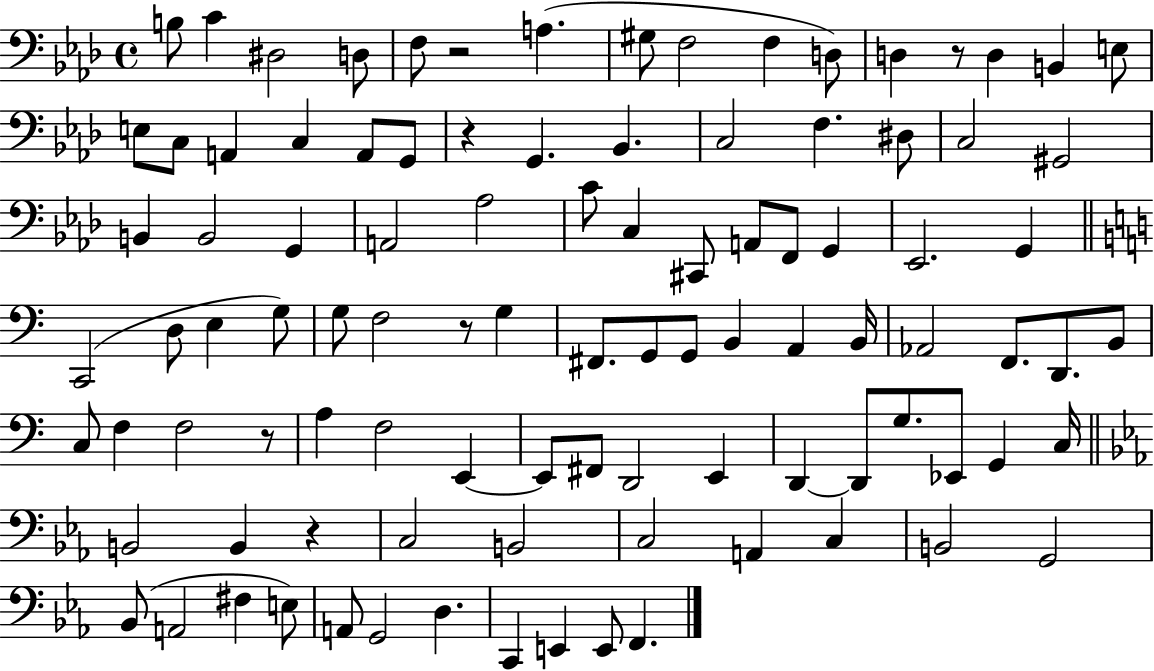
X:1
T:
M:C
L:1/8
K:Ab clef=bass
=B, C2 ^D,4 =D, | F, z4 (=A,3 | ^G, F,4 F,2 =D,) | =D,2 z =D,2 =B,,2 =E, |
=E, C, =A,,2 C,2 =A,, G,, | z2 G,,3 B,,3 | C,4 F,3 ^D, | C,4 ^G,,4 |
=B,,2 =B,,4 G,,2 | =A,,4 _A,4 | C C,2 ^C,, =A,, F,, G,,2 | E,,6 G,,2 ||
K:Am clef=bass
(C,,4 D, E,2 G,) | G, F,4 z G,2 | ^F,,3/2 G,, G,, B,,2 A,,2 B,,/2 | _A,,4 F,,3/2 D,,3/2 B,, |
C, F,2 F,4 z | A,2 F,4 E,,2- | E,, ^F,, D,,4 E,,2 | D,,2- D,, G,3/2 _E,, G,,2 C,/2 ||
K:Eb clef=bass
=B,,4 =B,,2 z2 | C,4 =B,,4 | C,4 =A,,2 C,2 | =B,,4 G,,4 |
(B,, =A,,4 ^F,2 =E,) | =A,, G,,4 D,3 | C,,2 =E,,2 =E,, F,,3 |]